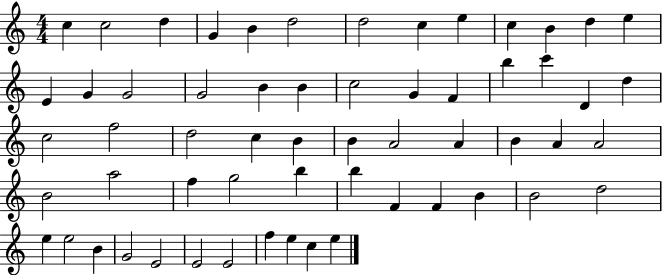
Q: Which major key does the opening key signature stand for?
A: C major